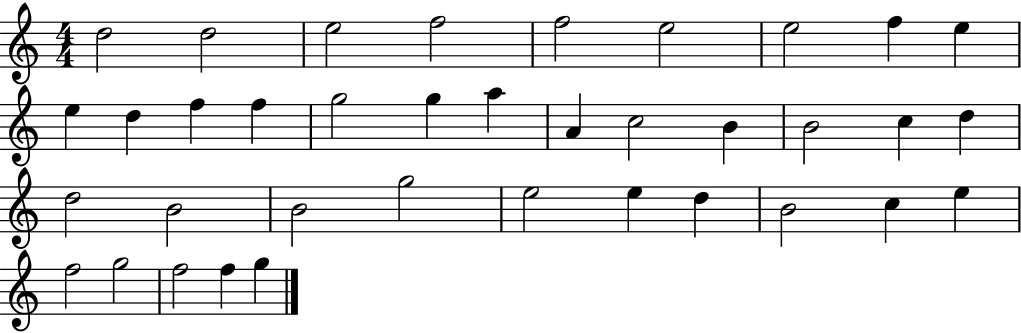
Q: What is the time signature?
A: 4/4